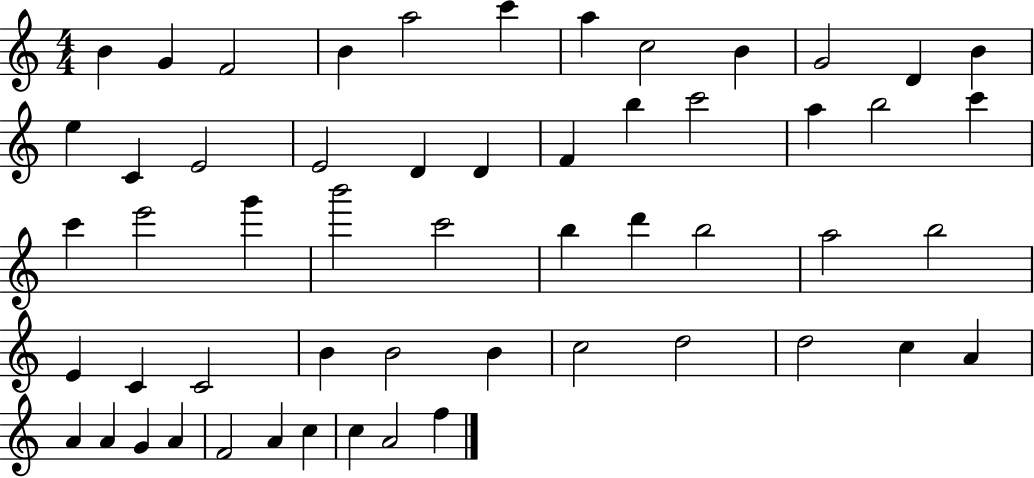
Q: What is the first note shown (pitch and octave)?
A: B4